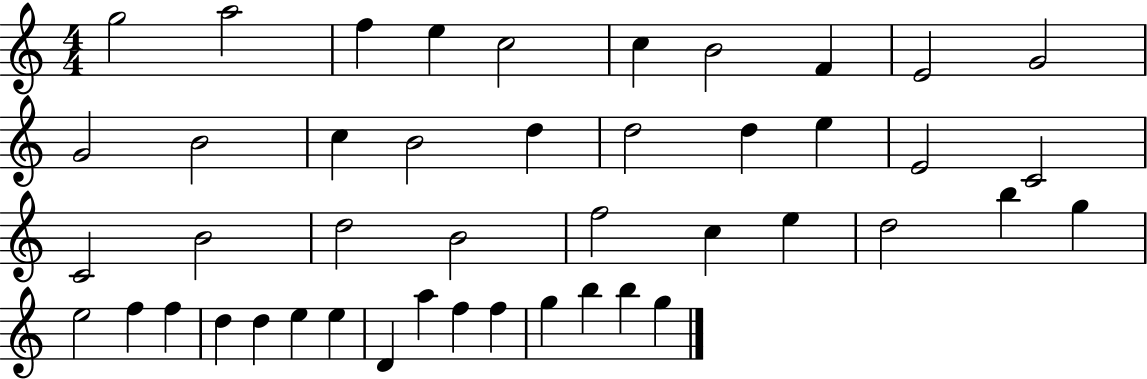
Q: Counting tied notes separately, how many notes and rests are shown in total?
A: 45